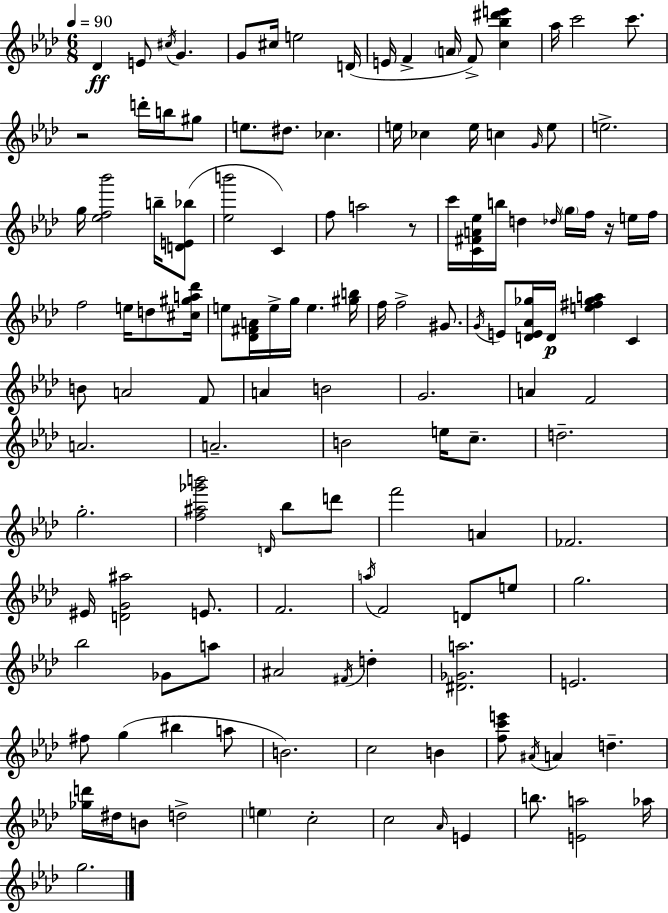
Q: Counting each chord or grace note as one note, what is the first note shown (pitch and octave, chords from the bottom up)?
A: Db4